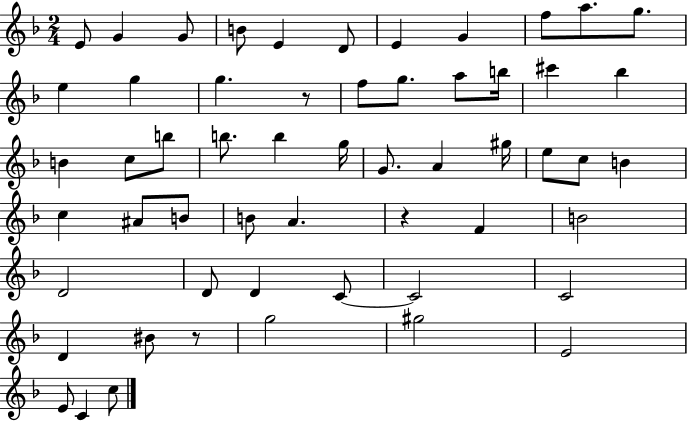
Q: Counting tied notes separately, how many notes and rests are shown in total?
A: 56